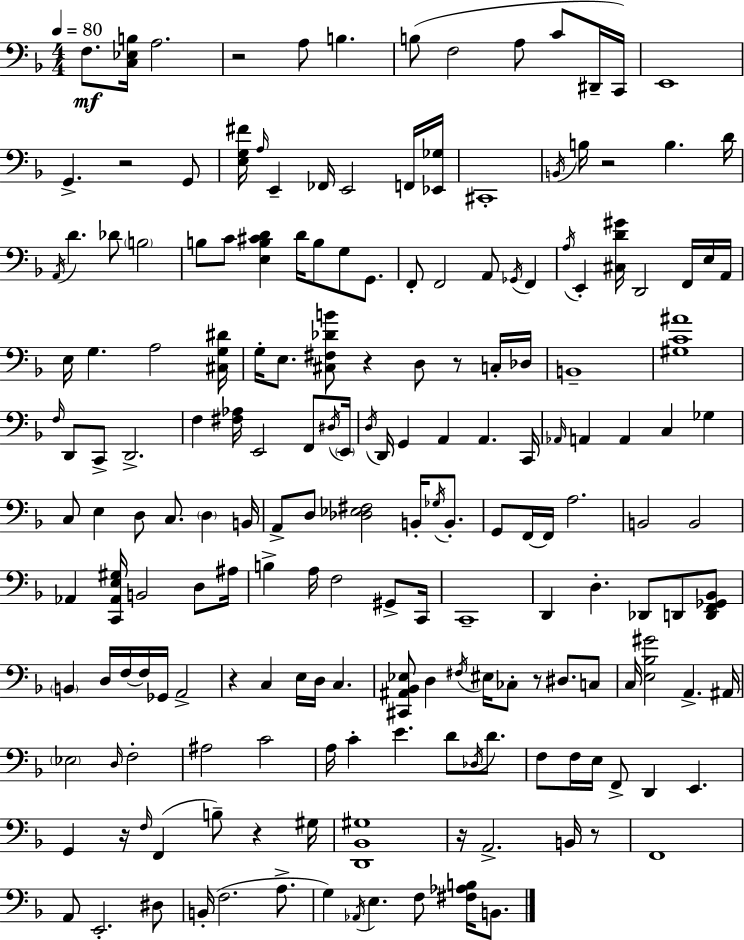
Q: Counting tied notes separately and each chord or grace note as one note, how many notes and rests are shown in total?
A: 186